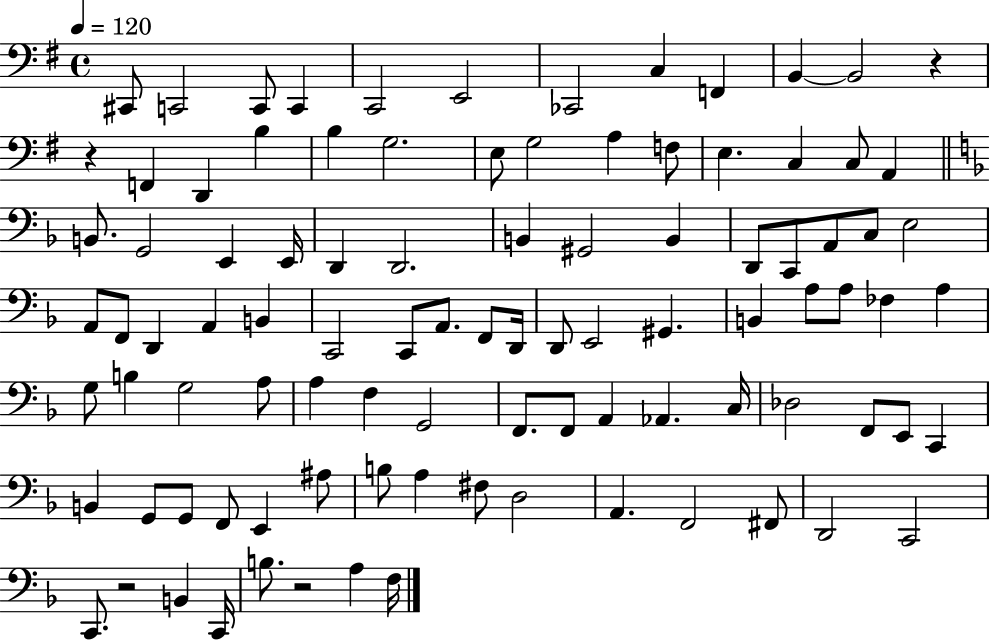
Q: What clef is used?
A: bass